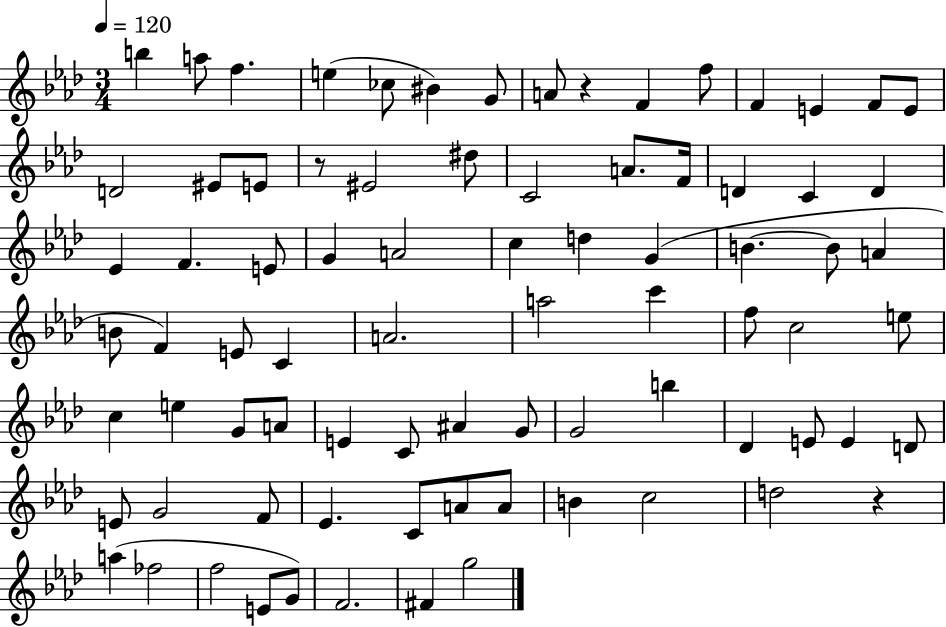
B5/q A5/e F5/q. E5/q Cb5/e B#4/q G4/e A4/e R/q F4/q F5/e F4/q E4/q F4/e E4/e D4/h E#4/e E4/e R/e E#4/h D#5/e C4/h A4/e. F4/s D4/q C4/q D4/q Eb4/q F4/q. E4/e G4/q A4/h C5/q D5/q G4/q B4/q. B4/e A4/q B4/e F4/q E4/e C4/q A4/h. A5/h C6/q F5/e C5/h E5/e C5/q E5/q G4/e A4/e E4/q C4/e A#4/q G4/e G4/h B5/q Db4/q E4/e E4/q D4/e E4/e G4/h F4/e Eb4/q. C4/e A4/e A4/e B4/q C5/h D5/h R/q A5/q Fb5/h F5/h E4/e G4/e F4/h. F#4/q G5/h